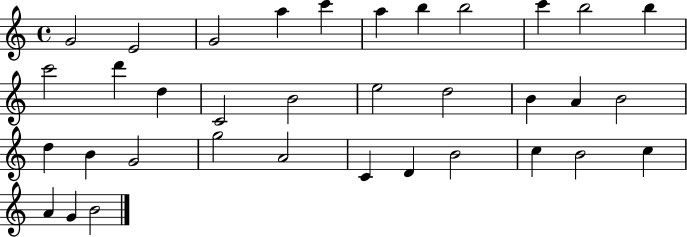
{
  \clef treble
  \time 4/4
  \defaultTimeSignature
  \key c \major
  g'2 e'2 | g'2 a''4 c'''4 | a''4 b''4 b''2 | c'''4 b''2 b''4 | \break c'''2 d'''4 d''4 | c'2 b'2 | e''2 d''2 | b'4 a'4 b'2 | \break d''4 b'4 g'2 | g''2 a'2 | c'4 d'4 b'2 | c''4 b'2 c''4 | \break a'4 g'4 b'2 | \bar "|."
}